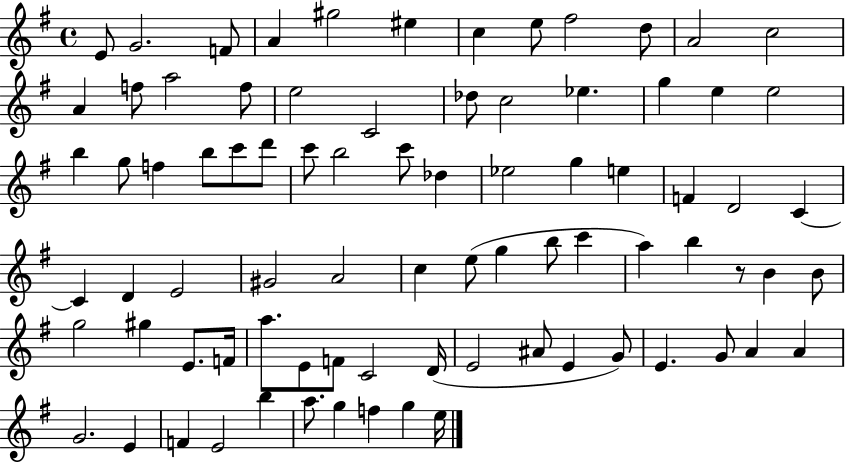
E4/e G4/h. F4/e A4/q G#5/h E#5/q C5/q E5/e F#5/h D5/e A4/h C5/h A4/q F5/e A5/h F5/e E5/h C4/h Db5/e C5/h Eb5/q. G5/q E5/q E5/h B5/q G5/e F5/q B5/e C6/e D6/e C6/e B5/h C6/e Db5/q Eb5/h G5/q E5/q F4/q D4/h C4/q C4/q D4/q E4/h G#4/h A4/h C5/q E5/e G5/q B5/e C6/q A5/q B5/q R/e B4/q B4/e G5/h G#5/q E4/e. F4/s A5/e. E4/e F4/e C4/h D4/s E4/h A#4/e E4/q G4/e E4/q. G4/e A4/q A4/q G4/h. E4/q F4/q E4/h B5/q A5/e. G5/q F5/q G5/q E5/s